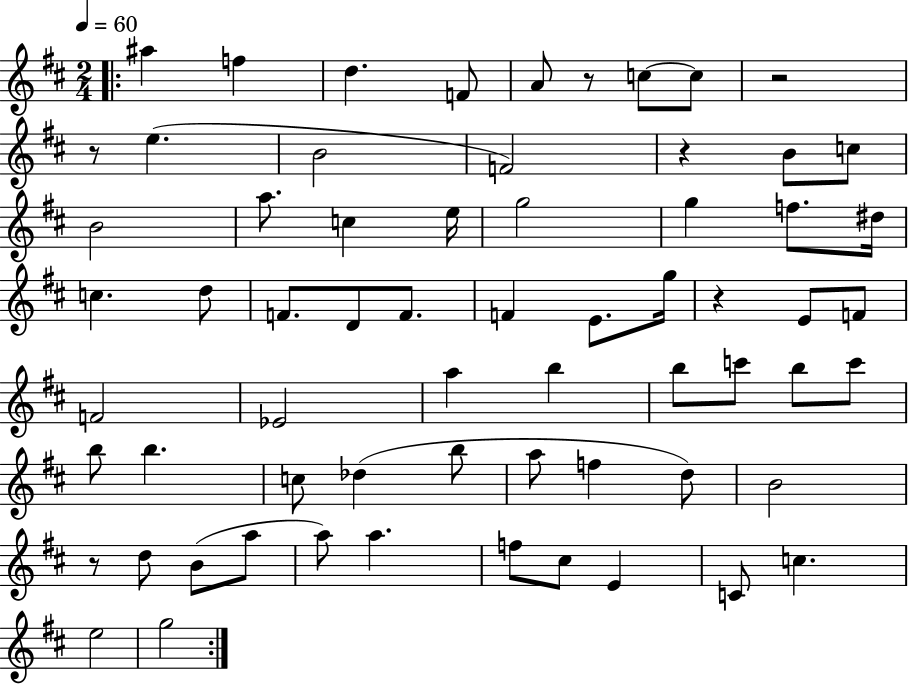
{
  \clef treble
  \numericTimeSignature
  \time 2/4
  \key d \major
  \tempo 4 = 60
  \repeat volta 2 { \bar ".|:" ais''4 f''4 | d''4. f'8 | a'8 r8 c''8~ c''8 | r2 | \break r8 e''4.( | b'2 | f'2) | r4 b'8 c''8 | \break b'2 | a''8. c''4 e''16 | g''2 | g''4 f''8. dis''16 | \break c''4. d''8 | f'8. d'8 f'8. | f'4 e'8. g''16 | r4 e'8 f'8 | \break f'2 | ees'2 | a''4 b''4 | b''8 c'''8 b''8 c'''8 | \break b''8 b''4. | c''8 des''4( b''8 | a''8 f''4 d''8) | b'2 | \break r8 d''8 b'8( a''8 | a''8) a''4. | f''8 cis''8 e'4 | c'8 c''4. | \break e''2 | g''2 | }
}